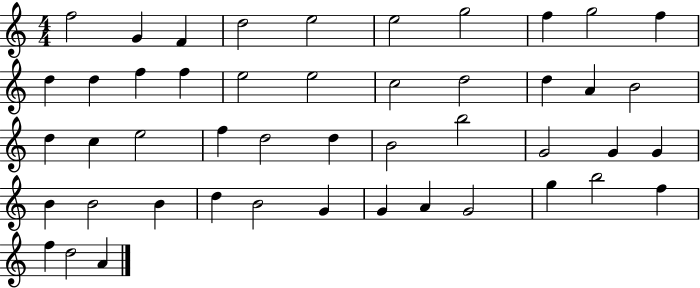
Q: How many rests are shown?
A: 0